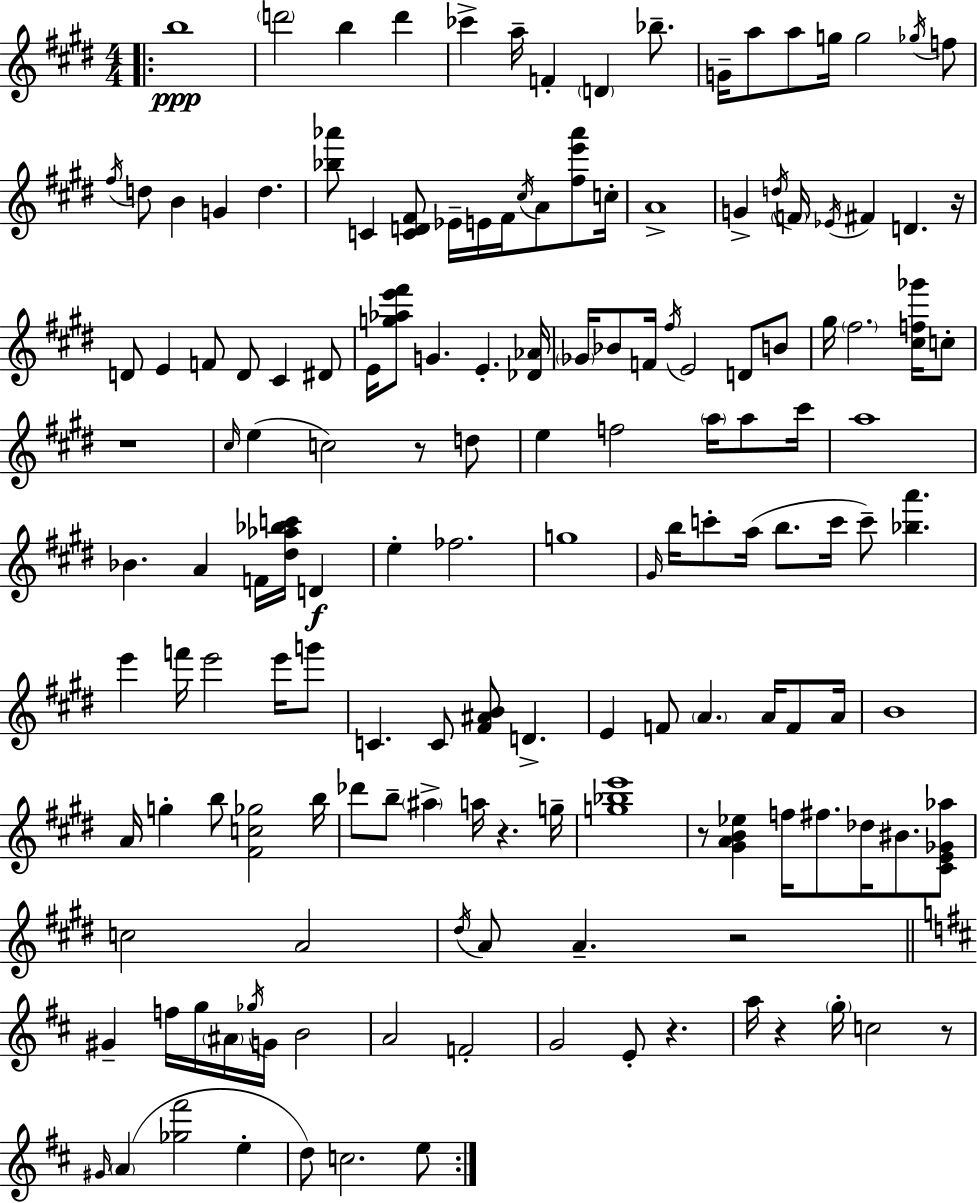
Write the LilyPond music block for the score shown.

{
  \clef treble
  \numericTimeSignature
  \time 4/4
  \key e \major
  \repeat volta 2 { \bar ".|:" b''1\ppp | \parenthesize d'''2 b''4 d'''4 | ces'''4-> a''16-- f'4-. \parenthesize d'4 bes''8.-- | g'16-- a''8 a''8 g''16 g''2 \acciaccatura { ges''16 } f''8 | \break \acciaccatura { fis''16 } d''8 b'4 g'4 d''4. | <bes'' aes'''>8 c'4 <c' d' fis'>8 ees'16-- e'16 fis'16 \acciaccatura { cis''16 } a'8 <fis'' e''' aes'''>8 c''16-. | a'1-> | g'4-> \acciaccatura { d''16 } \parenthesize f'16 \acciaccatura { ees'16 } fis'4 d'4. r16 | \break d'8 e'4 f'8 d'8 cis'4 dis'8 | e'16 <g'' aes'' e''' fis'''>8 g'4. e'4.-. <des' aes'>16 | \parenthesize ges'16 bes'8 f'16 \acciaccatura { fis''16 } e'2 d'8 b'8 | gis''16 \parenthesize fis''2. <cis'' f'' ges'''>16 c''8-. | \break r1 | \grace { cis''16 }( e''4 c''2) r8 d''8 | e''4 f''2 \parenthesize a''16 a''8 cis'''16 | a''1 | \break bes'4. a'4 f'16 <dis'' aes'' bes'' c'''>16 d'4\f | e''4-. fes''2. | g''1 | \grace { gis'16 } b''16 c'''8-. a''16( b''8. c'''16 c'''8--) <bes'' a'''>4. | \break e'''4 f'''16 e'''2 e'''16 g'''8 | c'4. c'8 <fis' ais' b'>8 d'4.-> | e'4 f'8 \parenthesize a'4. a'16 f'8 a'16 | b'1 | \break a'16 g''4-. b''8 <fis' c'' ges''>2 b''16 | des'''8 b''8-- \parenthesize ais''4-> a''16 r4. g''16-- | <g'' bes'' e'''>1 | r8 <gis' a' b' ees''>4 f''16 fis''8. des''16 bis'8. <cis' e' ges' aes''>8 | \break c''2 a'2 | \acciaccatura { dis''16 } a'8 a'4.-- r2 | \bar "||" \break \key d \major gis'4-- f''16 g''16 \parenthesize ais'16 \acciaccatura { ges''16 } g'16 b'2 | a'2 f'2-. | g'2 e'8-. r4. | a''16 r4 \parenthesize g''16-. c''2 r8 | \break \grace { gis'16 } \parenthesize a'4( <ges'' fis'''>2 e''4-. | d''8) c''2. e''8 | }
}